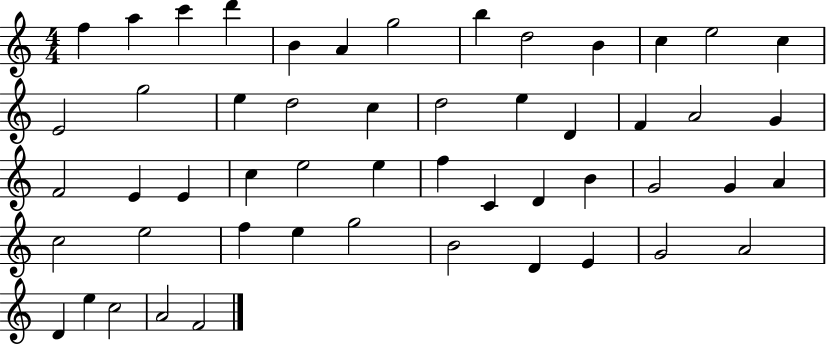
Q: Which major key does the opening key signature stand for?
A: C major